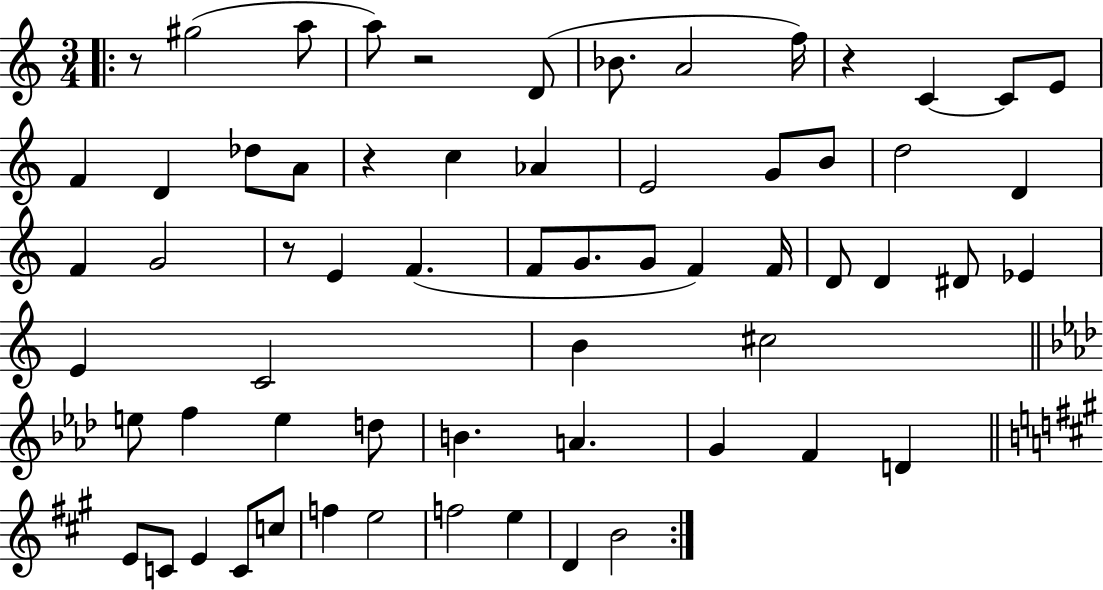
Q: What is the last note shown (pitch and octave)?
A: B4